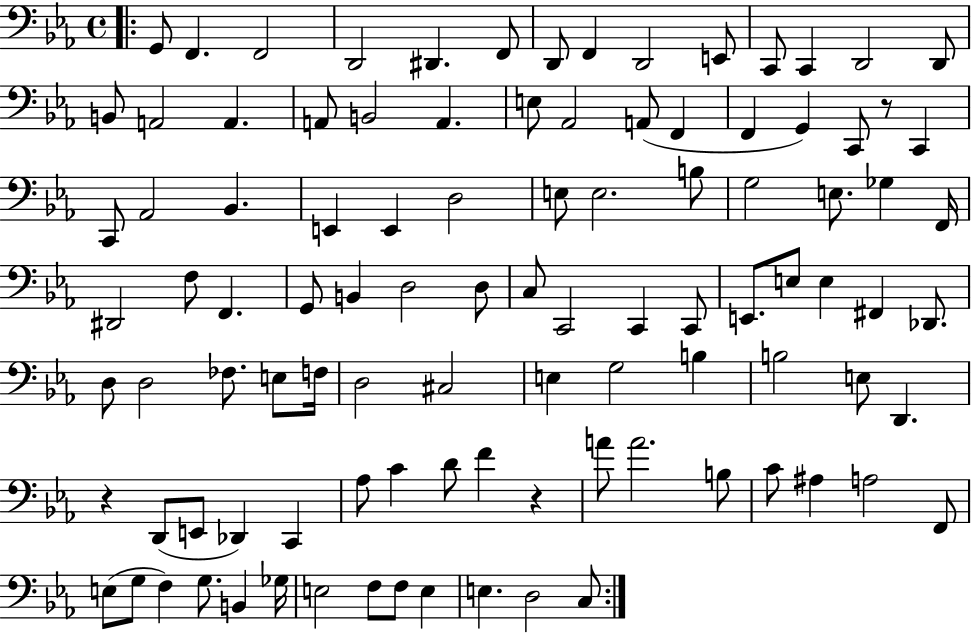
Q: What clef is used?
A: bass